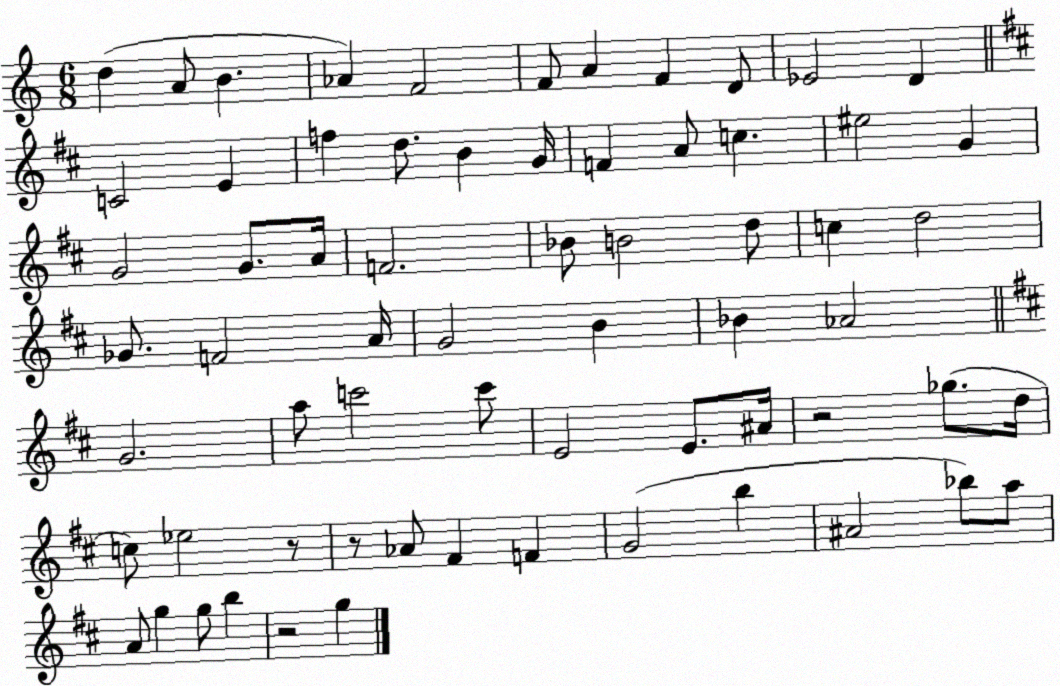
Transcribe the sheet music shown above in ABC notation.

X:1
T:
M:6/8
L:1/8
K:C
(d2 A B3 | _A2) F4 | F A2 F2 D | _E4 D2 ||
K:Bm
=C4 E2 | =f2 d3/2 B2 G/2 | =F2 A =c3 | ^e4 G2 |
G4 G3/2 A/2 | =F6 | _B =B4 d | =c2 d4 |
_G3/2 =F4 A/2 | G4 B2 | _B2 _A4 ||
K:D
G6 | a =c'4 =c' | E4 E3/2 ^A/2 | z4 (_g3/2 d/2 |
=c) _e4 z | z _A F2 =F2 | (G4 b2 | ^A4 _b) =a |
A g2 g b2 | z4 g2 |]